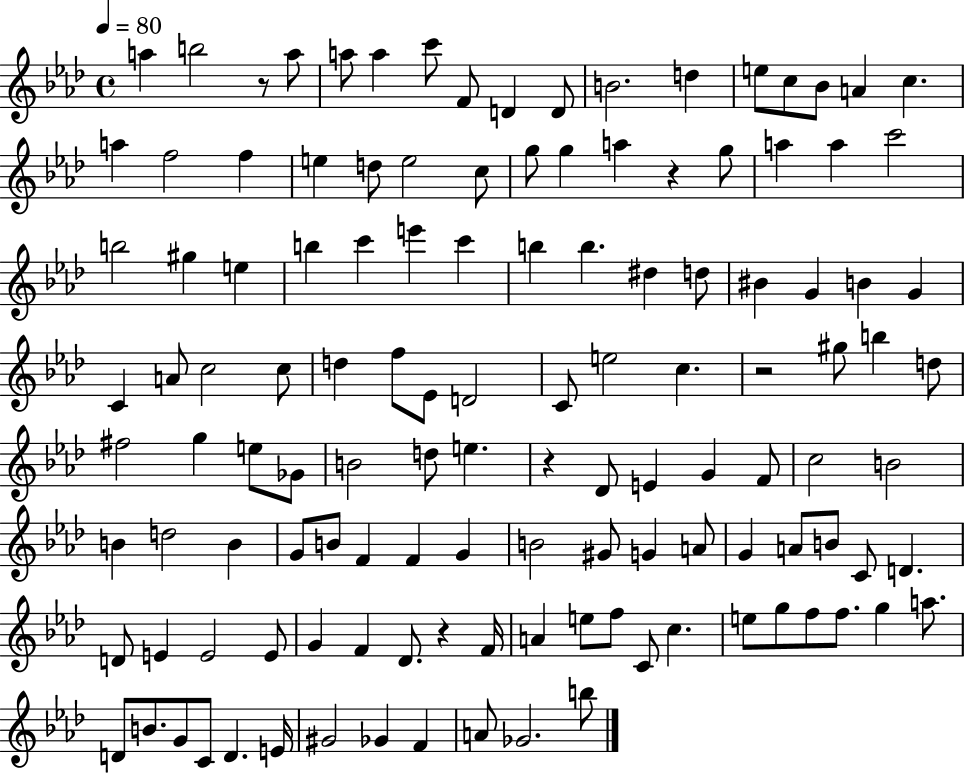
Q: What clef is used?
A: treble